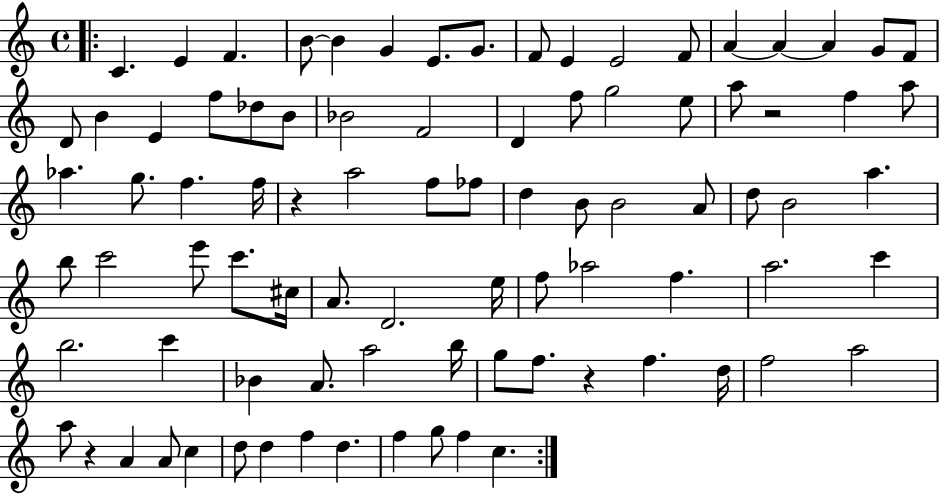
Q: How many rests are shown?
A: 4